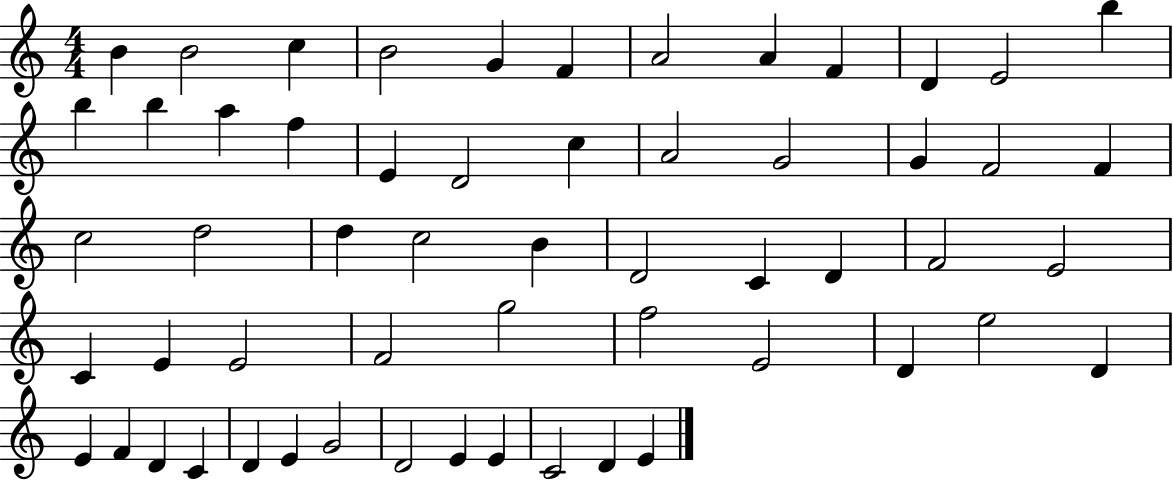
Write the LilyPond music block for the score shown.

{
  \clef treble
  \numericTimeSignature
  \time 4/4
  \key c \major
  b'4 b'2 c''4 | b'2 g'4 f'4 | a'2 a'4 f'4 | d'4 e'2 b''4 | \break b''4 b''4 a''4 f''4 | e'4 d'2 c''4 | a'2 g'2 | g'4 f'2 f'4 | \break c''2 d''2 | d''4 c''2 b'4 | d'2 c'4 d'4 | f'2 e'2 | \break c'4 e'4 e'2 | f'2 g''2 | f''2 e'2 | d'4 e''2 d'4 | \break e'4 f'4 d'4 c'4 | d'4 e'4 g'2 | d'2 e'4 e'4 | c'2 d'4 e'4 | \break \bar "|."
}